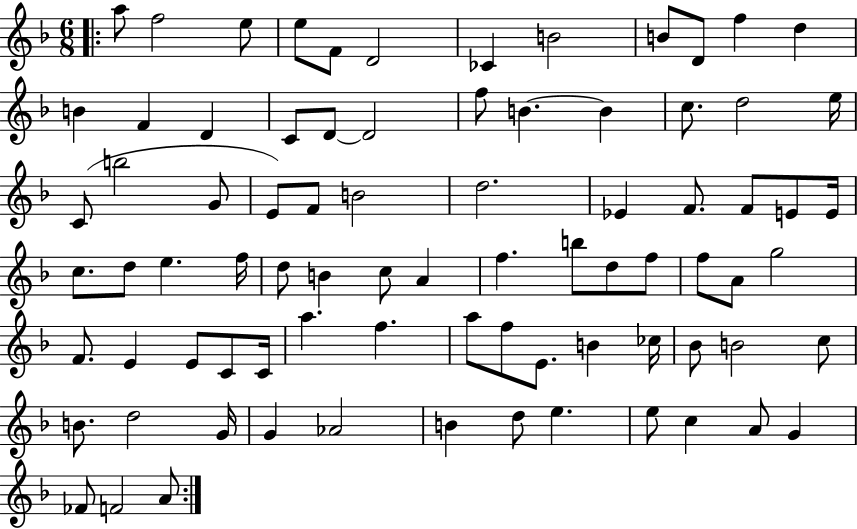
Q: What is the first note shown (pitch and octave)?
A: A5